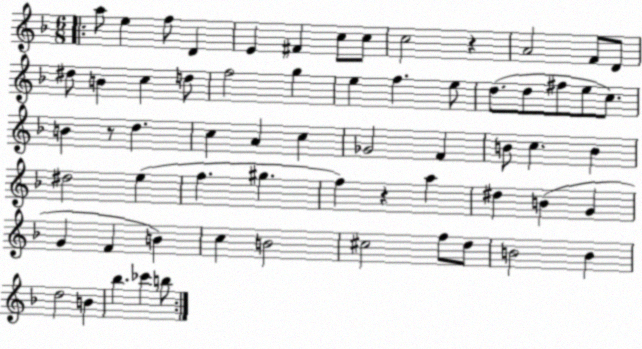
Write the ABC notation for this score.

X:1
T:
M:6/8
L:1/8
K:F
|: a e2 f D2 | E2 ^F2 c c | c4 z2 | A4 F D |
^d =B2 c2 =d | f4 g2 | e2 f3 e | (d3/2 d ^f e c3/2) |
=B2 z d3 | c2 A2 c2 | _G4 F2 | =B c3 =B2 |
^d4 (e2 | f3 ^g3 | f2) z2 a2 | ^d2 (=B2 G2 |
G2 F2 =B2) | c2 =B4 | ^c4 f d | =B4 =B2 |
d4 =B2 | b3 _c'2 =b :|